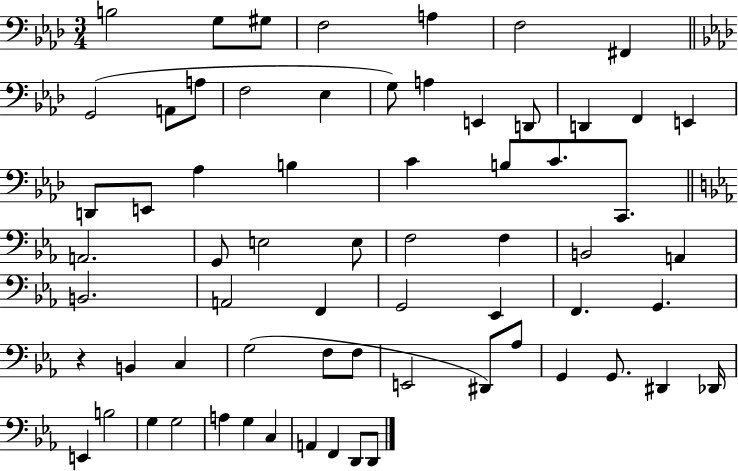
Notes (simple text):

B3/h G3/e G#3/e F3/h A3/q F3/h F#2/q G2/h A2/e A3/e F3/h Eb3/q G3/e A3/q E2/q D2/e D2/q F2/q E2/q D2/e E2/e Ab3/q B3/q C4/q B3/e C4/e. C2/e. A2/h. G2/e E3/h E3/e F3/h F3/q B2/h A2/q B2/h. A2/h F2/q G2/h Eb2/q F2/q. G2/q. R/q B2/q C3/q G3/h F3/e F3/e E2/h D#2/e Ab3/e G2/q G2/e. D#2/q Db2/s E2/q B3/h G3/q G3/h A3/q G3/q C3/q A2/q F2/q D2/e D2/e